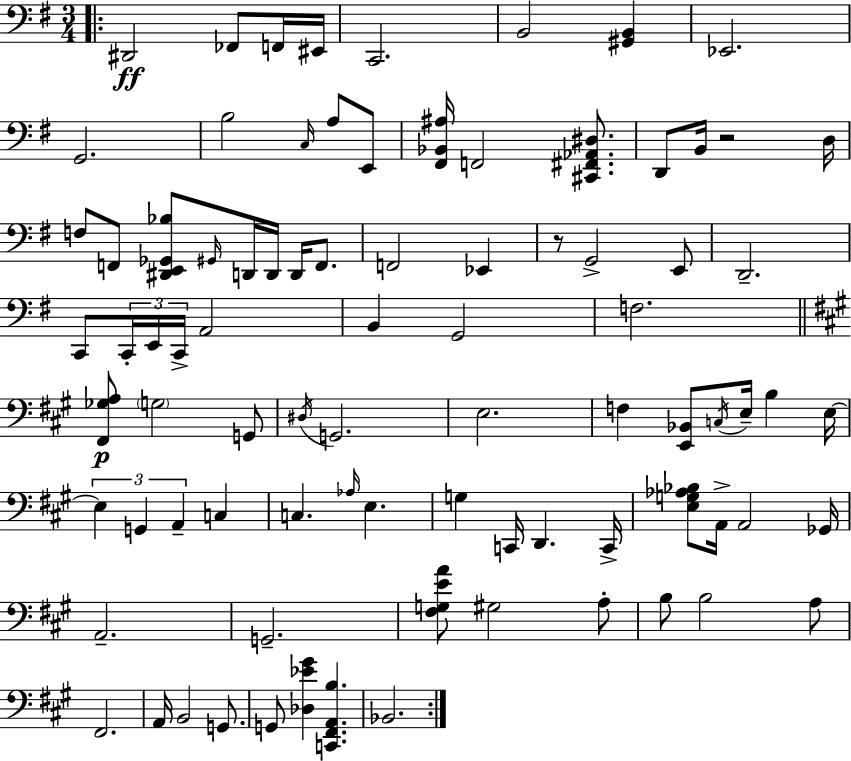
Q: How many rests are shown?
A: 2